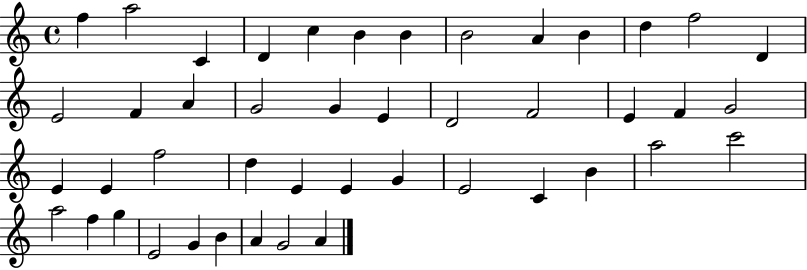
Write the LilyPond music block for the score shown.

{
  \clef treble
  \time 4/4
  \defaultTimeSignature
  \key c \major
  f''4 a''2 c'4 | d'4 c''4 b'4 b'4 | b'2 a'4 b'4 | d''4 f''2 d'4 | \break e'2 f'4 a'4 | g'2 g'4 e'4 | d'2 f'2 | e'4 f'4 g'2 | \break e'4 e'4 f''2 | d''4 e'4 e'4 g'4 | e'2 c'4 b'4 | a''2 c'''2 | \break a''2 f''4 g''4 | e'2 g'4 b'4 | a'4 g'2 a'4 | \bar "|."
}